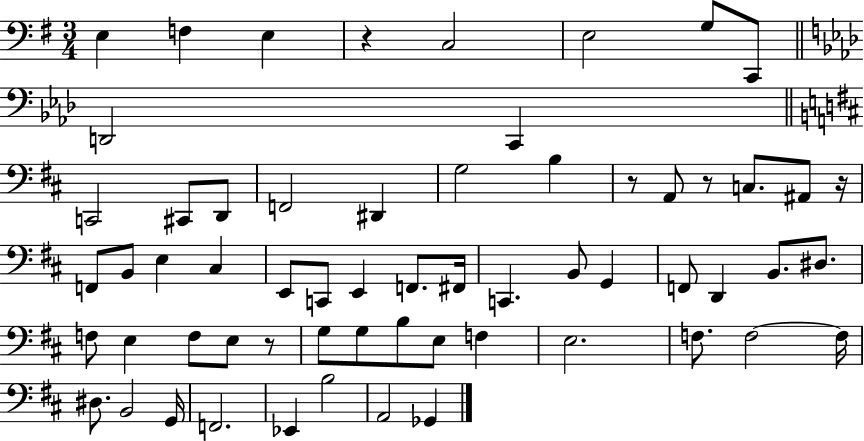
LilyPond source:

{
  \clef bass
  \numericTimeSignature
  \time 3/4
  \key g \major
  e4 f4 e4 | r4 c2 | e2 g8 c,8 | \bar "||" \break \key aes \major d,2 c,4 | \bar "||" \break \key d \major c,2 cis,8 d,8 | f,2 dis,4 | g2 b4 | r8 a,8 r8 c8. ais,8 r16 | \break f,8 b,8 e4 cis4 | e,8 c,8 e,4 f,8. fis,16 | c,4. b,8 g,4 | f,8 d,4 b,8. dis8. | \break f8 e4 f8 e8 r8 | g8 g8 b8 e8 f4 | e2. | f8. f2~ f16 | \break dis8. b,2 g,16 | f,2. | ees,4 b2 | a,2 ges,4 | \break \bar "|."
}